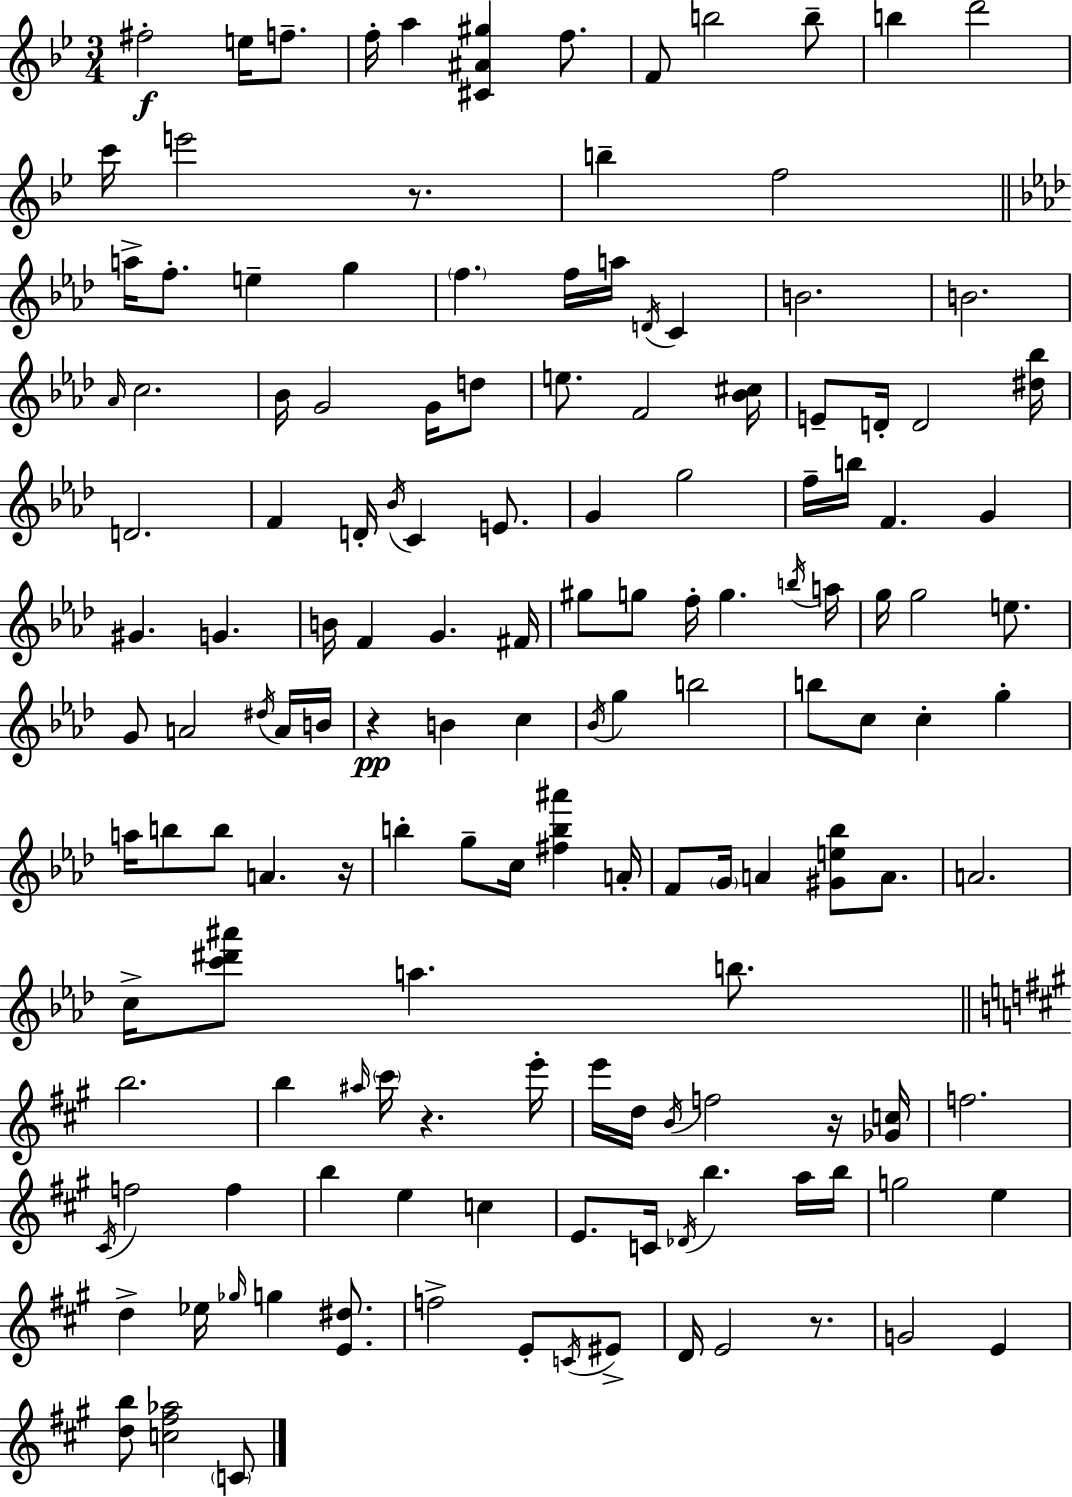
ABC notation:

X:1
T:
M:3/4
L:1/8
K:Gm
!f!.^f4 =e/2 !tenuto!=f3/2 | .f/2 a2 [^C^A^g]2 f3/2 | F =b4 !tenuto!=b | =b2 d'4 |
c'/2 =e'4 z3/2 | !tenuto!=b2 f4 ||
K:Fm
!accent!=a/2 .f3/2 !tenuto!=e2 g2 | f3 f/2 =a/2 {/=D/2} C2 | =B6 | =B6 |
{A/2} c6 | B/2 G4 G/2 =d | =e3/2 F4 [B^c]/2 | !tenuto!=E .=D/2 =D4 [^db]/2 |
=D6 | F2 .=D/2 {/B/2} C2 =E3/2 | G2 g4 | !tenuto!f/2 =b/2 F3 G2 |
^G3 =G3 | =B/2 F2 G3 ^F/2 | ^g =g .f/2 =g3 {/=b/2} =a/2 | g/2 g4 =e3/2 |
G =A4 {/^d/2} =A/2 =B/2 | !pp!z2 =B2 c2 | {/B/2} g2 =b4 | =b c .c2 .g2 |
=a/2 =b =b =A3 z/2 | .=b2 !tenuto!g c/2 [^f=b^a']2 .=A/2 | F G/2 =A2 [^G=eb] =A3/2 | =A6 |
!accent!c/2 [c'^d'^a'] =a3 =b3/2 ||
K:A
b6 | b2 {^a/2} c'/2 z3 .e'/2 | e'/2 d/2 {/B/2} =f4 z/2 [_G=c]/2 | =f6 |
{/C/2} =f4 =f2 | b2 e2 =c2 | E3/2 =C/2 {/_D/2} b3 a/2 b/2 | =g4 e2 |
!accent!d2 _e/2 {_g/2} =g2 [=E^d]3/2 | !accent!=f4 .E {/=C/2} !accent!^E | D/2 E4 z3/2 | =G4 E2 |
[db] [=cf_a]4 =C |]